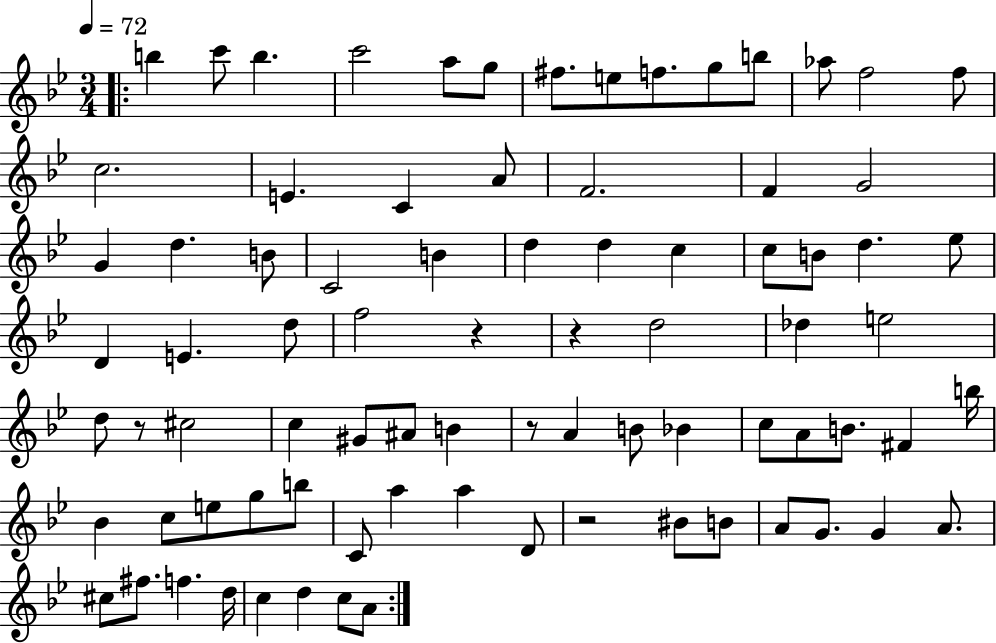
X:1
T:
M:3/4
L:1/8
Q:1/4=72
K:Bb
|: =b2 c' =b3 | c'4 a g | ^f3/2 =e =f3/2 g =b | _a f4 f |
c6 | =E3 C2 A | F6 | F2 G4 |
G2 d3 =B | C4 =B2 | d2 d2 c2 | c =B d3 e |
D2 =E3 d | f4 z2 | z2 d4 | _d2 =e4 |
d z ^c4 | c2 ^G ^A =B2 | z A2 =B _B2 | c A =B3/2 ^F2 =b/2 |
B2 c =e g =b | C a2 a2 D | z4 ^B =B | A G3/2 G2 A3/2 |
^c ^f3/2 =f3 d/2 | c2 d2 c A :|